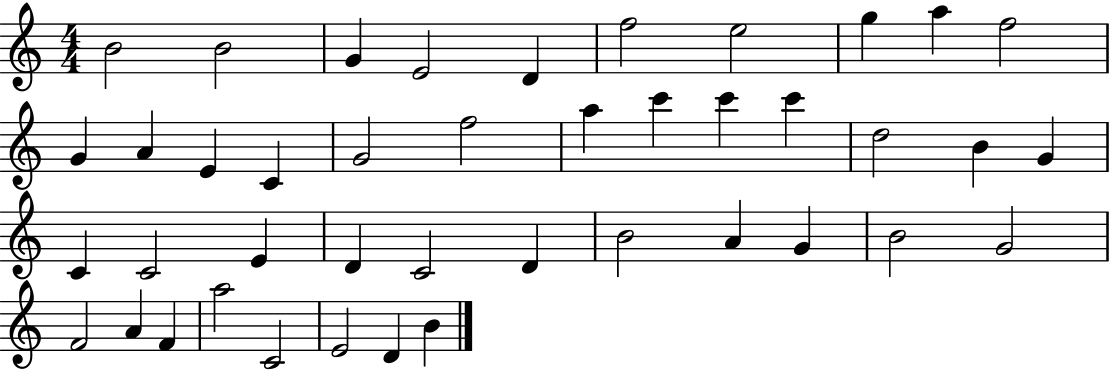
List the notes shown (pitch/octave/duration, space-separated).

B4/h B4/h G4/q E4/h D4/q F5/h E5/h G5/q A5/q F5/h G4/q A4/q E4/q C4/q G4/h F5/h A5/q C6/q C6/q C6/q D5/h B4/q G4/q C4/q C4/h E4/q D4/q C4/h D4/q B4/h A4/q G4/q B4/h G4/h F4/h A4/q F4/q A5/h C4/h E4/h D4/q B4/q